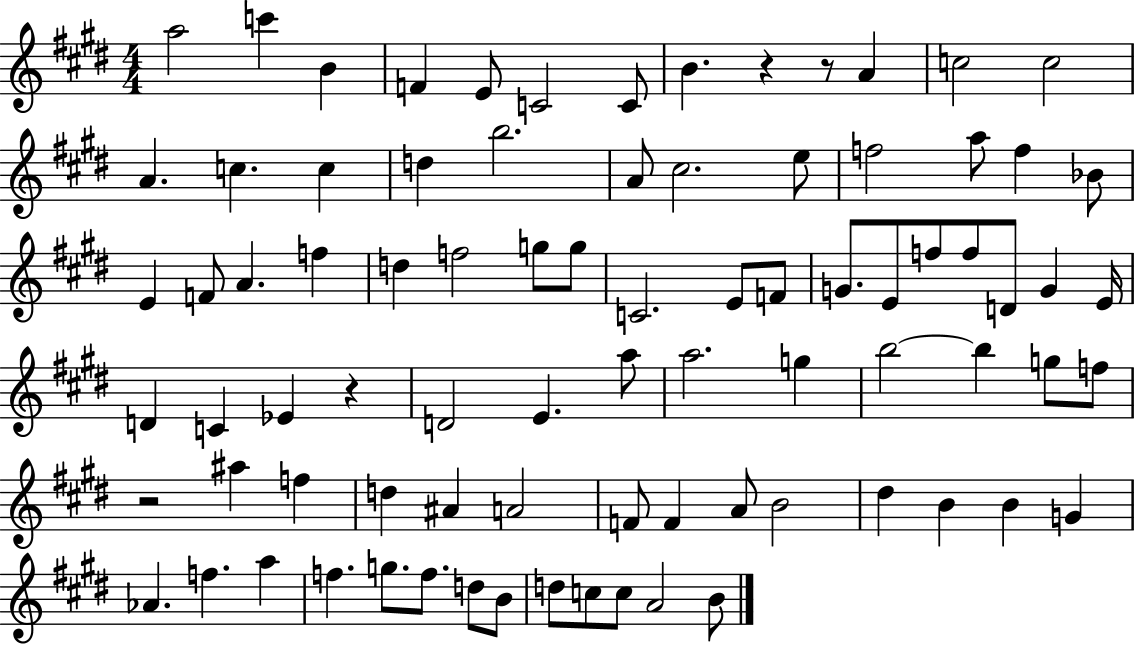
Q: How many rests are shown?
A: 4